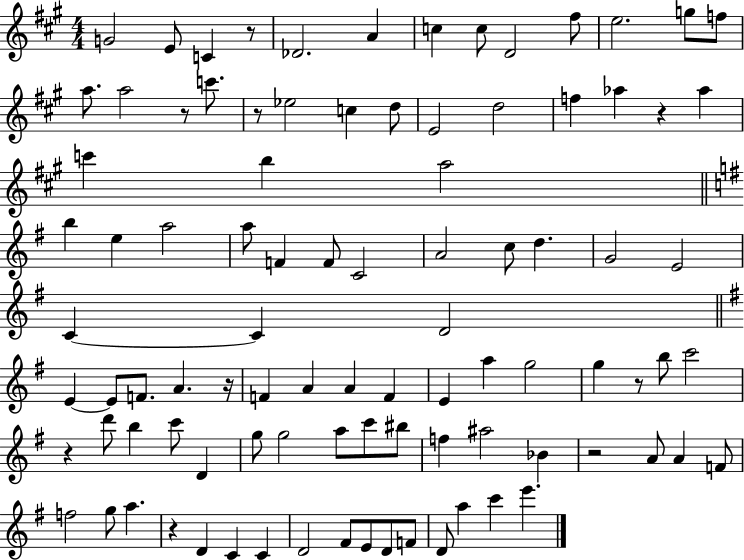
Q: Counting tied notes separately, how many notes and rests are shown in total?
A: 94